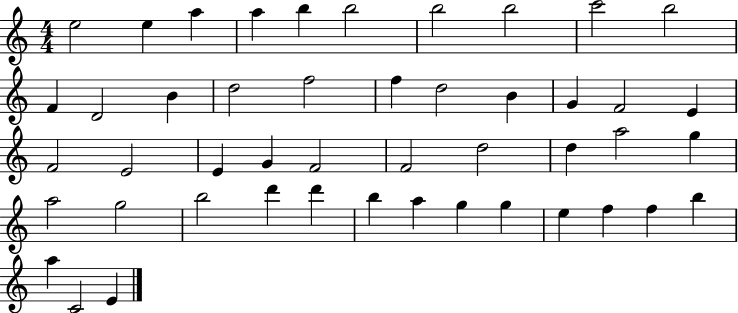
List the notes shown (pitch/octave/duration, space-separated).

E5/h E5/q A5/q A5/q B5/q B5/h B5/h B5/h C6/h B5/h F4/q D4/h B4/q D5/h F5/h F5/q D5/h B4/q G4/q F4/h E4/q F4/h E4/h E4/q G4/q F4/h F4/h D5/h D5/q A5/h G5/q A5/h G5/h B5/h D6/q D6/q B5/q A5/q G5/q G5/q E5/q F5/q F5/q B5/q A5/q C4/h E4/q